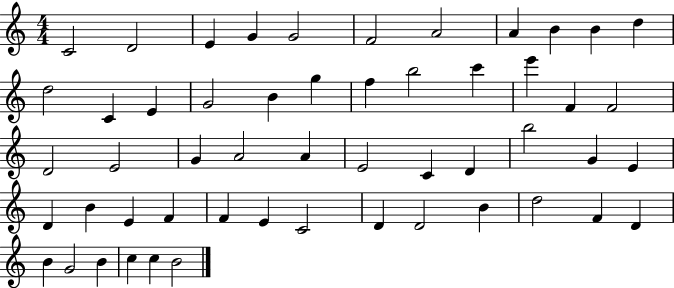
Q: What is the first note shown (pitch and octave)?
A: C4